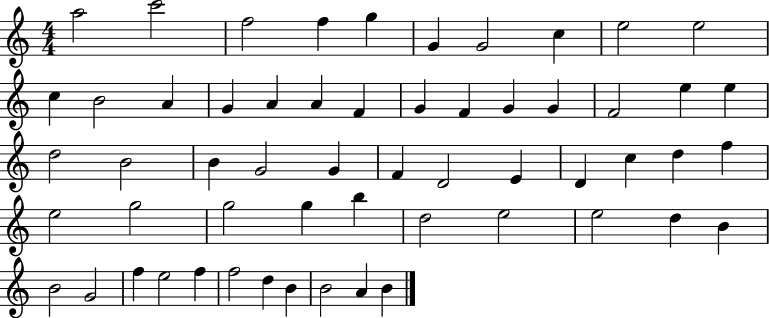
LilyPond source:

{
  \clef treble
  \numericTimeSignature
  \time 4/4
  \key c \major
  a''2 c'''2 | f''2 f''4 g''4 | g'4 g'2 c''4 | e''2 e''2 | \break c''4 b'2 a'4 | g'4 a'4 a'4 f'4 | g'4 f'4 g'4 g'4 | f'2 e''4 e''4 | \break d''2 b'2 | b'4 g'2 g'4 | f'4 d'2 e'4 | d'4 c''4 d''4 f''4 | \break e''2 g''2 | g''2 g''4 b''4 | d''2 e''2 | e''2 d''4 b'4 | \break b'2 g'2 | f''4 e''2 f''4 | f''2 d''4 b'4 | b'2 a'4 b'4 | \break \bar "|."
}